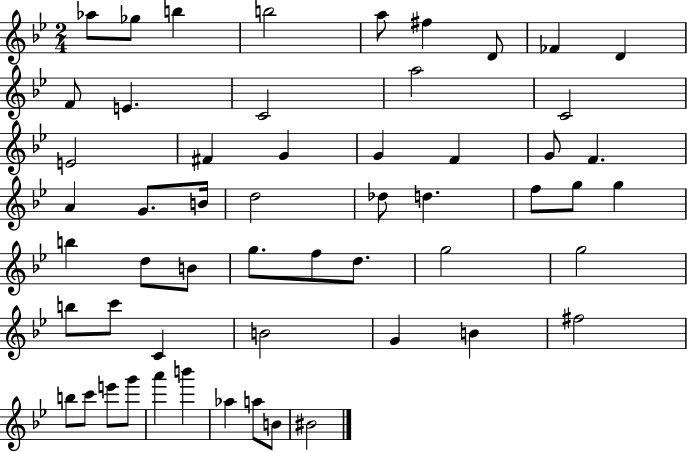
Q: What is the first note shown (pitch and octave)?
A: Ab5